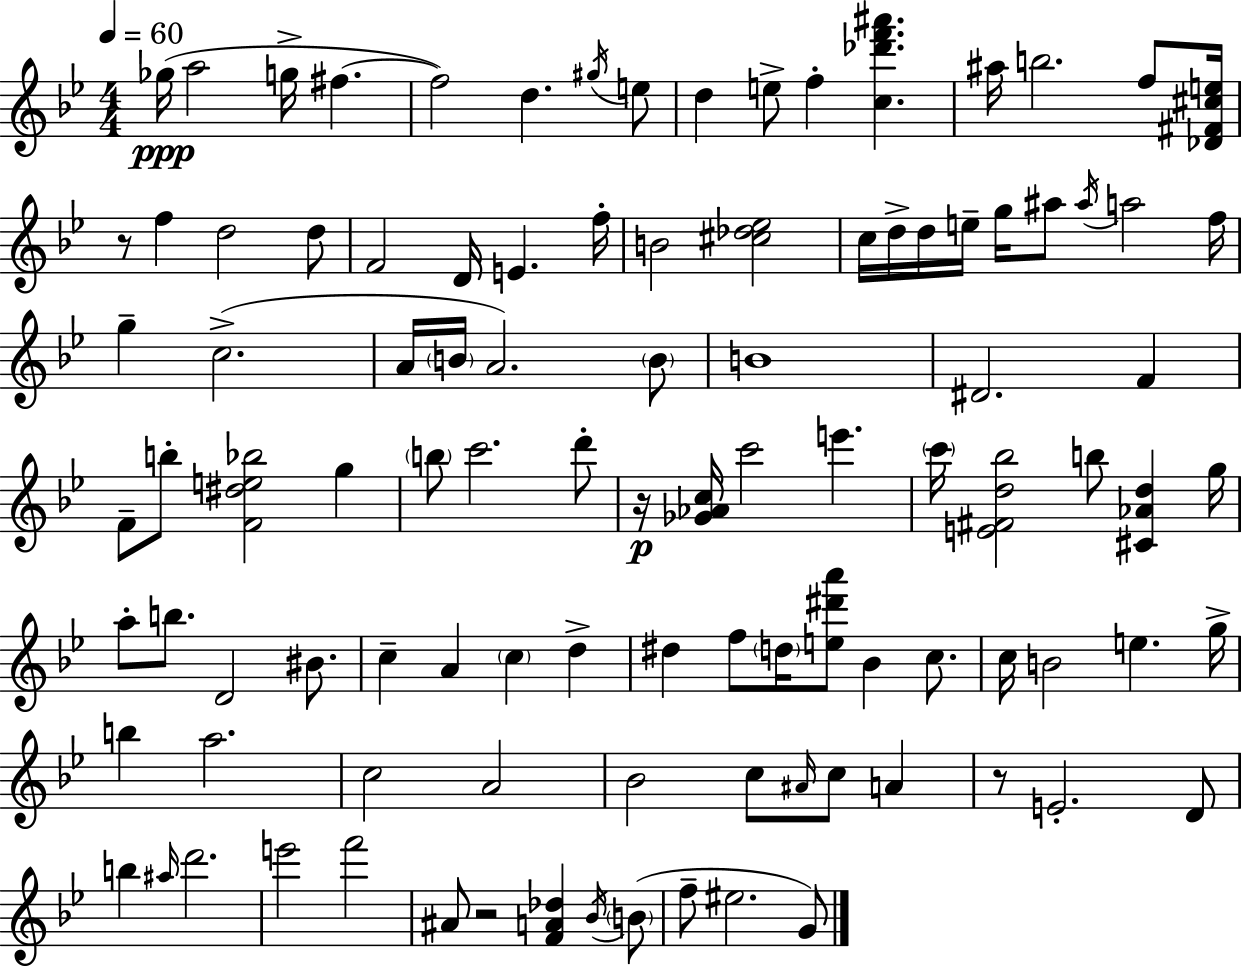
{
  \clef treble
  \numericTimeSignature
  \time 4/4
  \key g \minor
  \tempo 4 = 60
  ges''16(\ppp a''2 g''16-> fis''4.~ | fis''2) d''4. \acciaccatura { gis''16 } e''8 | d''4 e''8-> f''4-. <c'' des''' f''' ais'''>4. | ais''16 b''2. f''8 <des' fis' cis'' e''>16 | \break r8 f''4 d''2 d''8 | f'2 d'16 e'4. f''16-. | b'2 <cis'' des'' ees''>2 | c''16 d''16-> d''16 e''16-- g''16 ais''8 \acciaccatura { ais''16 } a''2 f''16 | \break g''4-- c''2.->( | a'16 \parenthesize b'16 a'2.) \parenthesize b'8 | b'1 | dis'2. f'4 | \break f'8-- b''8-. <f' dis'' e'' bes''>2 g''4 | \parenthesize b''8 c'''2. d'''8-. | r16\p <ges' aes' c''>16 c'''2 e'''4. | \parenthesize c'''16 <e' fis' d'' bes''>2 b''8 <cis' aes' d''>4 g''16 | \break a''8-. b''8. d'2 bis'8. | c''4-- a'4 \parenthesize c''4 d''4-> | dis''4 f''8 \parenthesize d''16 <e'' dis''' a'''>8 bes'4 c''8. | c''16 b'2 e''4. g''16-> | \break b''4 a''2. | c''2 a'2 | bes'2 c''8 \grace { ais'16 } c''8 a'4 | r8 e'2.-. d'8 | \break b''4 \grace { ais''16 } d'''2. | e'''2 f'''2 | ais'8 r2 <f' a' des''>4 \acciaccatura { bes'16 }( \parenthesize b'8 | f''8-- eis''2. g'8) | \break \bar "|."
}